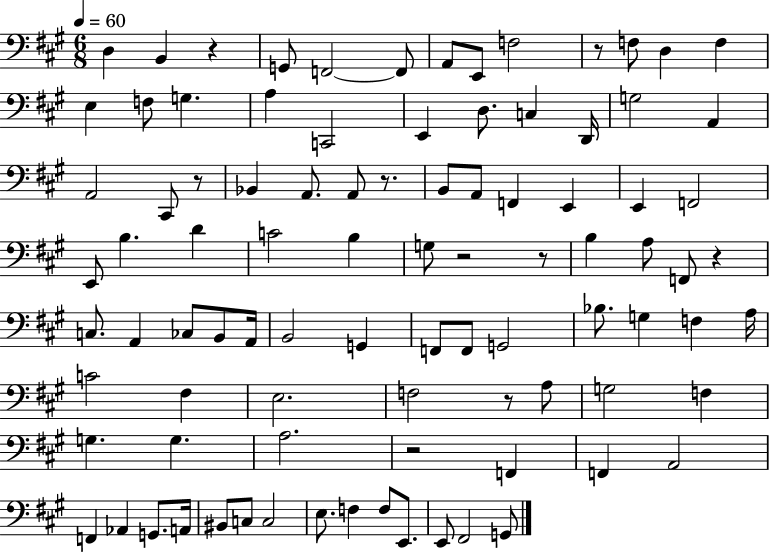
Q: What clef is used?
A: bass